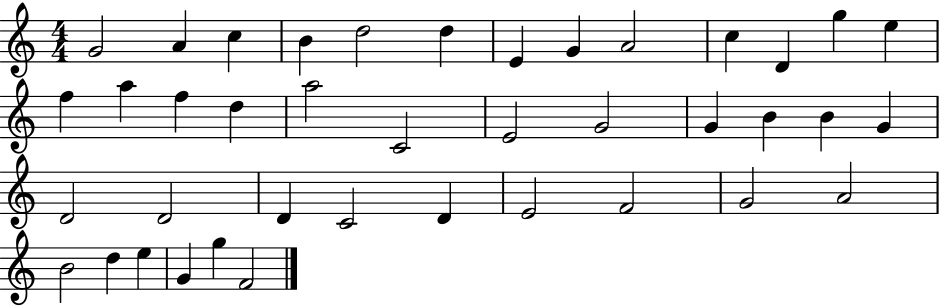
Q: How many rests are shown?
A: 0